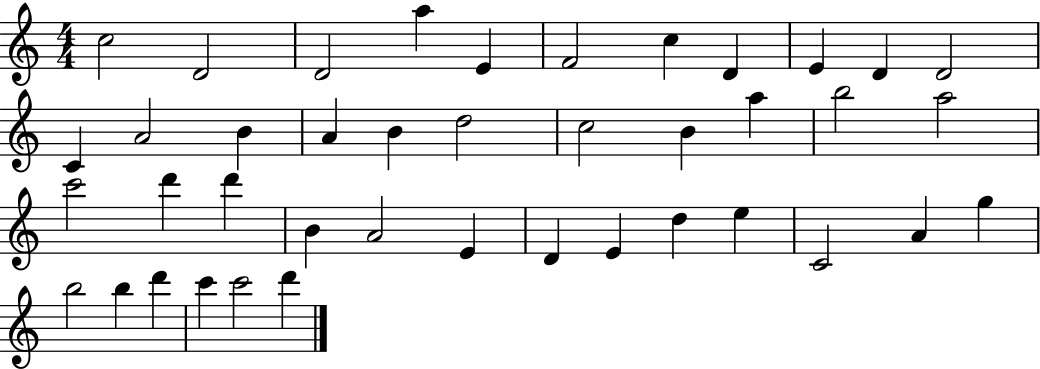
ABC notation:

X:1
T:
M:4/4
L:1/8
K:C
c4 D4 | D4 a2 E2 | F4 c2 D2 | E2 D2 D4 |
C2 A4 B2 | A2 B2 d4 | c4 B2 a2 | b4 a4 |
c'4 d'2 d'2 | B2 A4 E2 | D2 E2 d2 e2 | C4 A2 g2 |
b4 b2 d'2 | c'2 c'4 d'2 |]